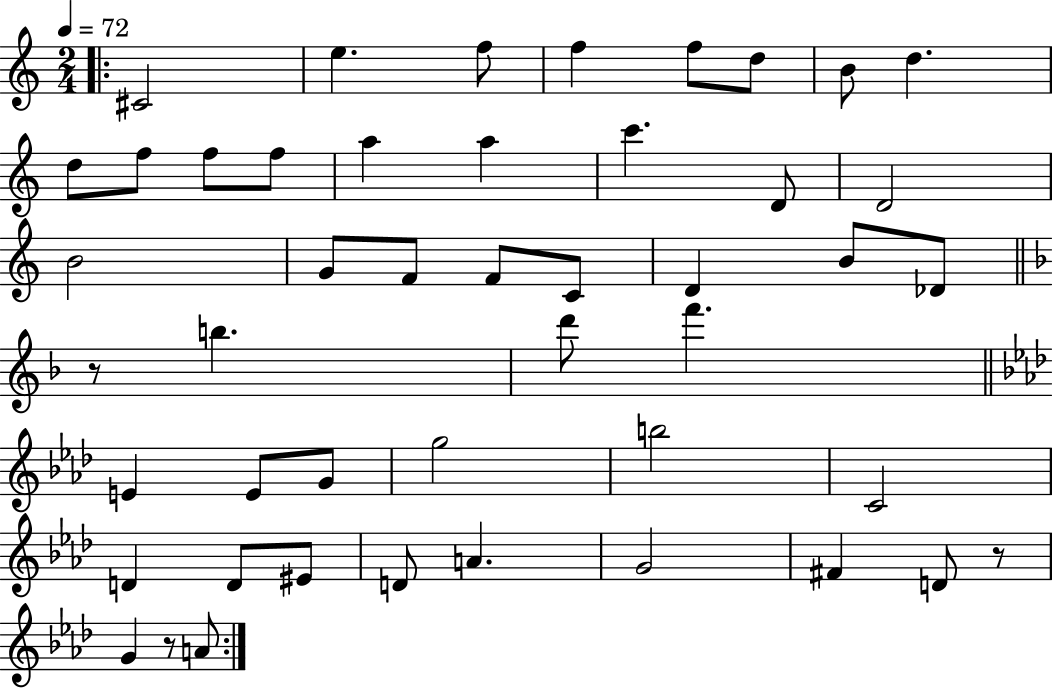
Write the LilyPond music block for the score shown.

{
  \clef treble
  \numericTimeSignature
  \time 2/4
  \key c \major
  \tempo 4 = 72
  \repeat volta 2 { \bar ".|:" cis'2 | e''4. f''8 | f''4 f''8 d''8 | b'8 d''4. | \break d''8 f''8 f''8 f''8 | a''4 a''4 | c'''4. d'8 | d'2 | \break b'2 | g'8 f'8 f'8 c'8 | d'4 b'8 des'8 | \bar "||" \break \key d \minor r8 b''4. | d'''8 f'''4. | \bar "||" \break \key aes \major e'4 e'8 g'8 | g''2 | b''2 | c'2 | \break d'4 d'8 eis'8 | d'8 a'4. | g'2 | fis'4 d'8 r8 | \break g'4 r8 a'8 | }
}